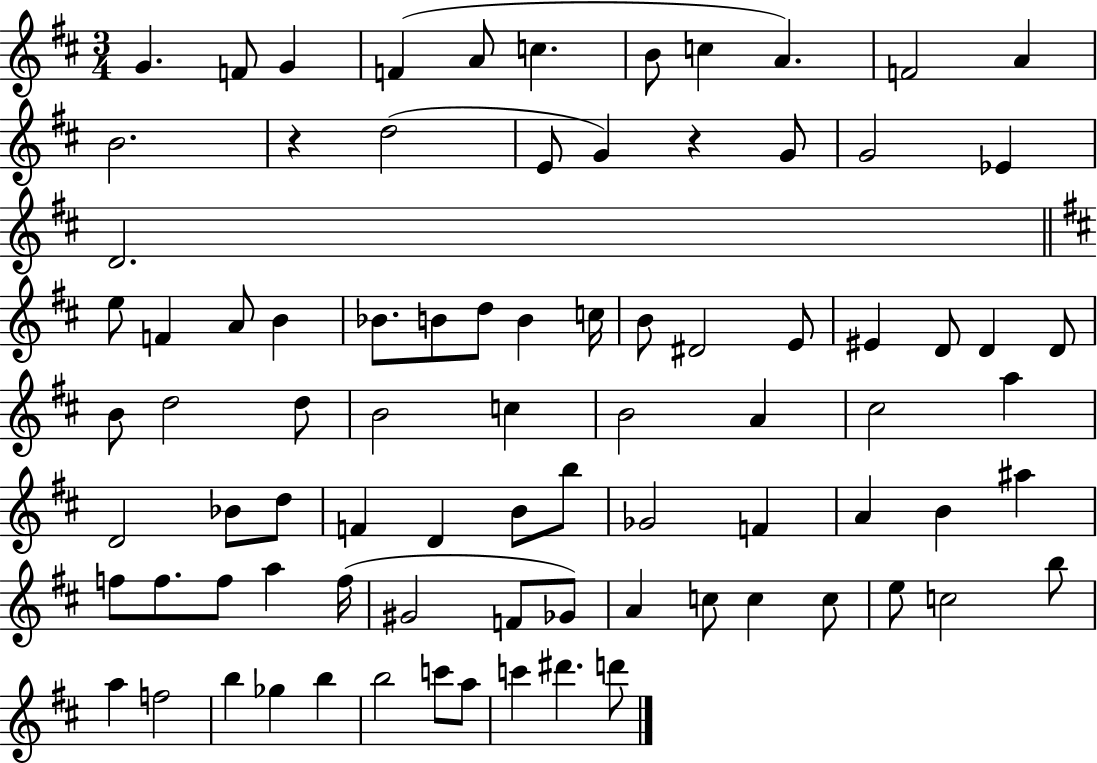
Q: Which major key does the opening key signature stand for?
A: D major